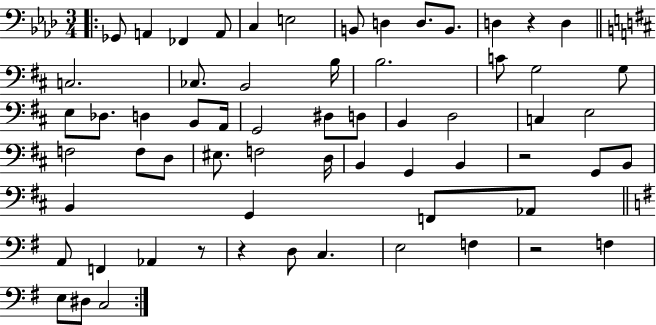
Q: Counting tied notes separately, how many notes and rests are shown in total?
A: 63